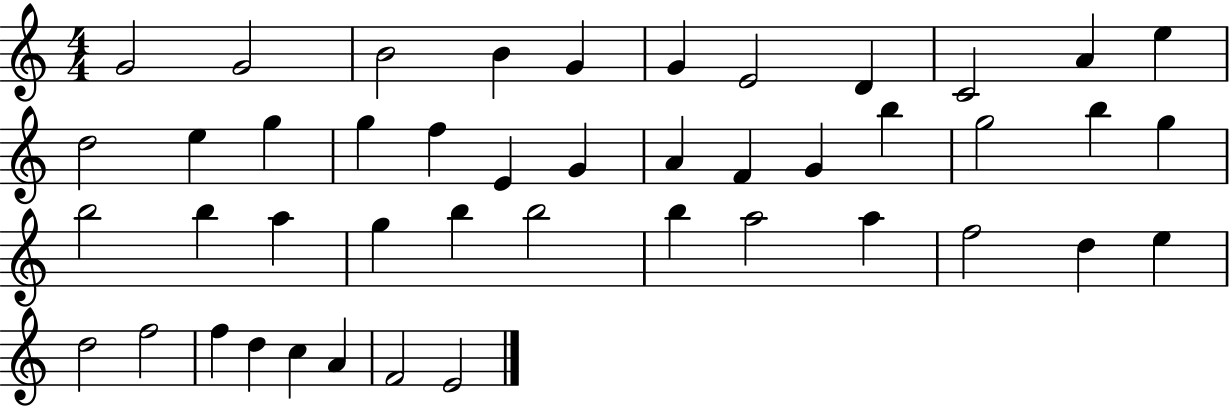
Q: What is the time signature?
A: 4/4